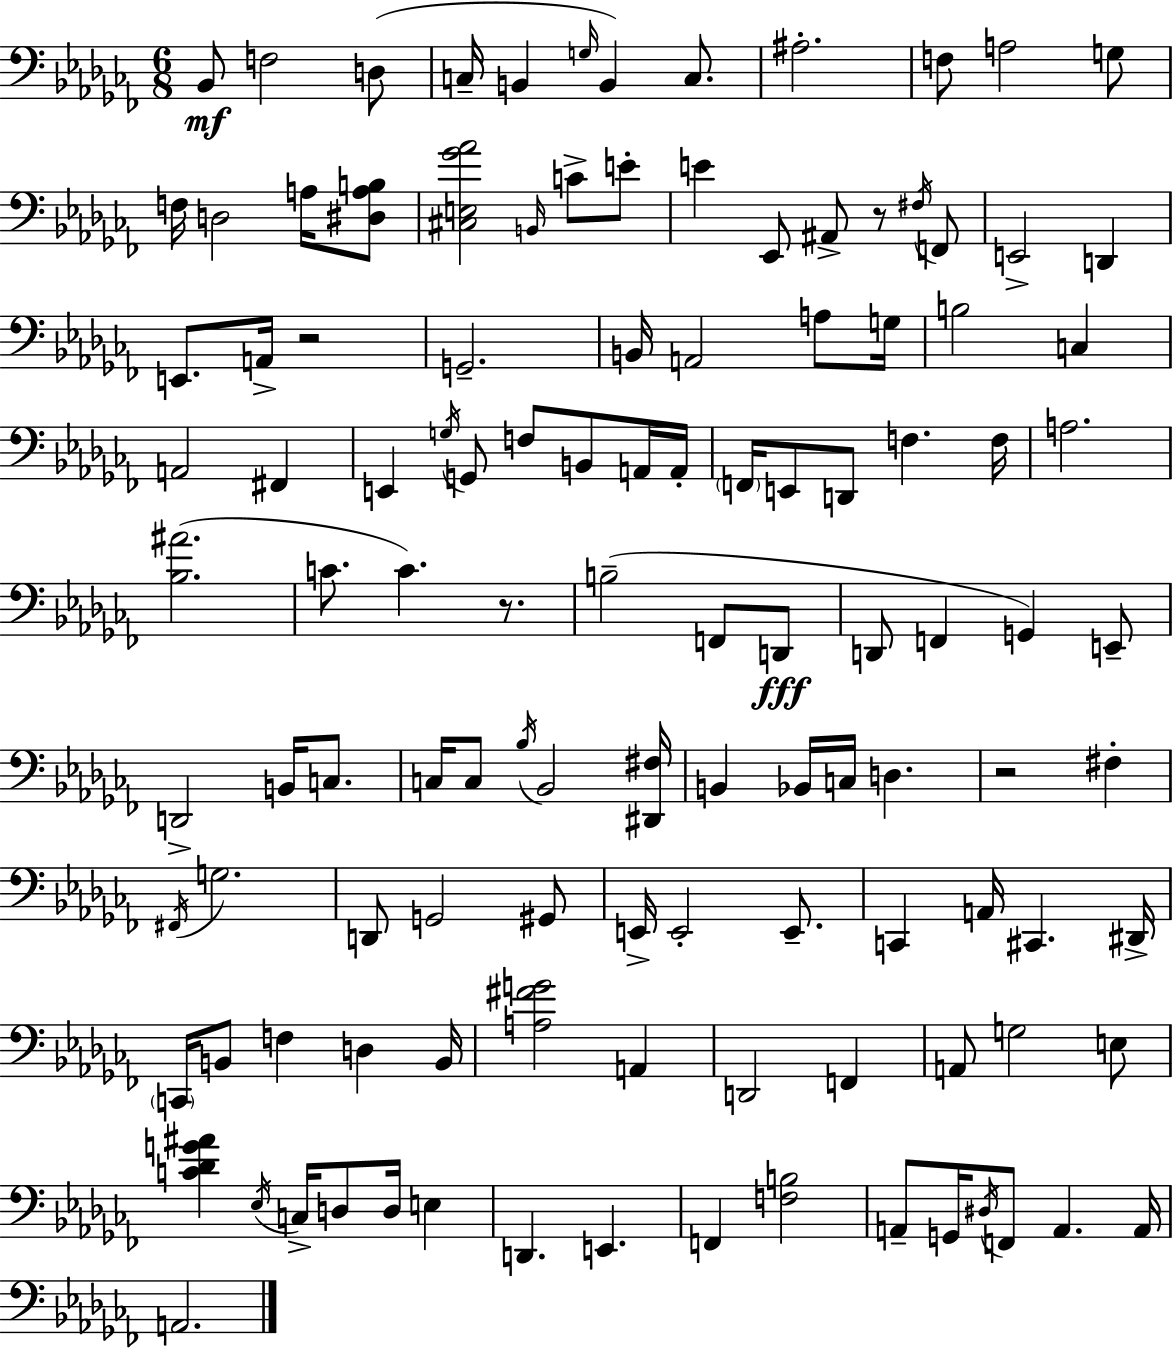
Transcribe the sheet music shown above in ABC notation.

X:1
T:
M:6/8
L:1/8
K:Abm clef=bass
!mf!B,, =F,4 (=D, | !tenuto!=C,/2 =B,,2 {=G,/2} =B,,2) =C,3/2 | .^A,6 | =F, =A,4 =G, |
=F,/2 =D,4 =A,/2 [^D,=A,=B,] | [^C,=E,GA]4 {=B,,/2} !accent!=C .=E | =E2 _E,, !accent!^A,, z {/^F,/2} =F,, | !accent!=E,,4 =D,,2 |
=E,,3/2 !accent!=A,,/2 z4 | !tenuto!=G,,6 | =B,,/2 =A,,4 =A, =G,/2 | =B,4 =C,2 |
=A,,4 ^F,,2 | =E,,2 {/=G,/2} =G,, =F, =B,, =A,,/2 .=A,,/2 | =F,,/2 =E,, =D,, =F,3 =F,/2 | =A,6 |
([B,^A]6 | =C3/2 =C3) z3/2 | (!tenuto!=B,4 =F,, !fff!=D,, | =D,, =F,,2 =G,,2) !tenuto!=E,, |
!accent!=D,,4 =B,,/2 =C,3/2 | =C,/2 =C, {/B,/2} B,,4 [^D,,^F,]/2 | =B,,2 _B,,/2 =C,/2 =D,3 | z4 .^F,2 |
{/^F,,/2} =G,6 | =D,, =G,,4 ^G,, | !accent!=E,,/2 .=E,,4 !tenuto!=E,,3/2 | =C,,2 =A,,/2 ^C,,3 !accent!^D,,/2 |
=C,,/2 =B,, =F,2 =D,2 =B,,/2 | [=A,^F=G]4 =A,,2 | =D,,4 =F,,2 | =A,, =G,4 =E, |
[=CD=G^A]2 {/E,/2} !accent!=C,/2 =D, =D,/2 =E,2 | =D,,3 =E,,3 | =F,,2 [=F,=B,]4 | !tenuto!=A,, =G,,/2 {/^D,/2} =F,, =A,,3 =A,,/2 |
=A,,6 |]